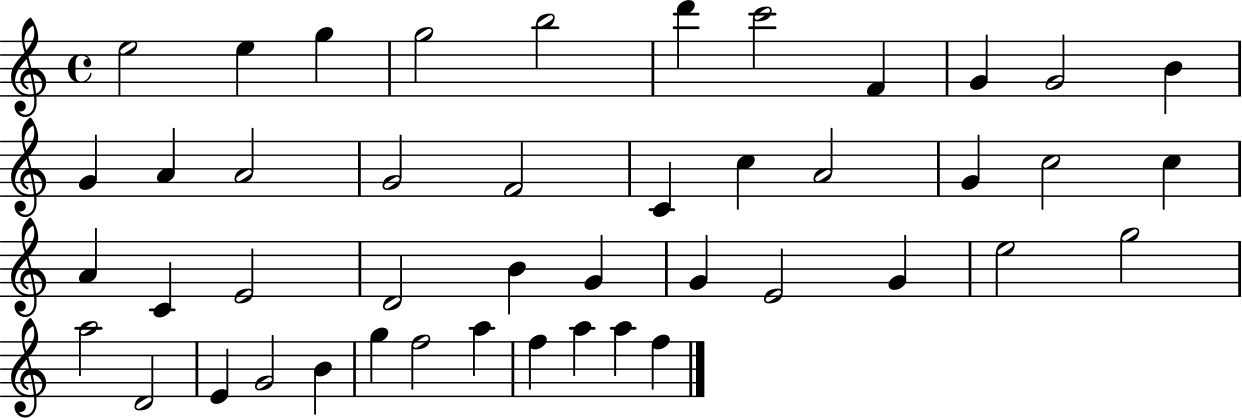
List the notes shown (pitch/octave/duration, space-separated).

E5/h E5/q G5/q G5/h B5/h D6/q C6/h F4/q G4/q G4/h B4/q G4/q A4/q A4/h G4/h F4/h C4/q C5/q A4/h G4/q C5/h C5/q A4/q C4/q E4/h D4/h B4/q G4/q G4/q E4/h G4/q E5/h G5/h A5/h D4/h E4/q G4/h B4/q G5/q F5/h A5/q F5/q A5/q A5/q F5/q